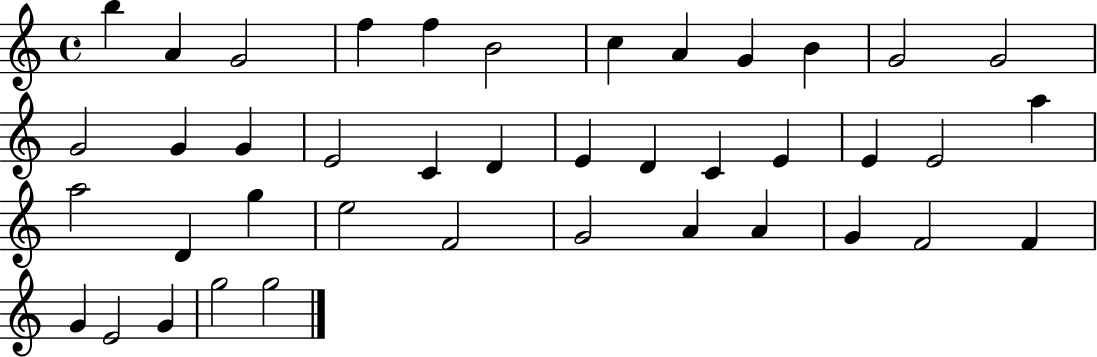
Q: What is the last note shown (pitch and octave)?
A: G5